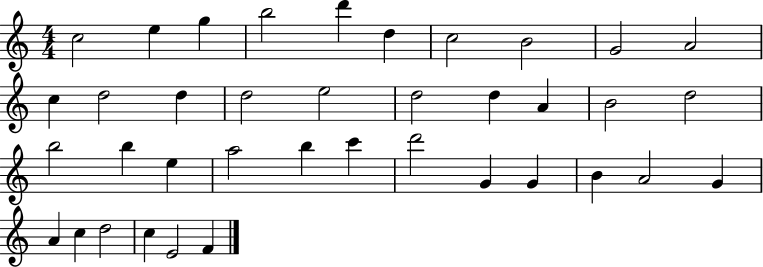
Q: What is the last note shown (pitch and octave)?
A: F4